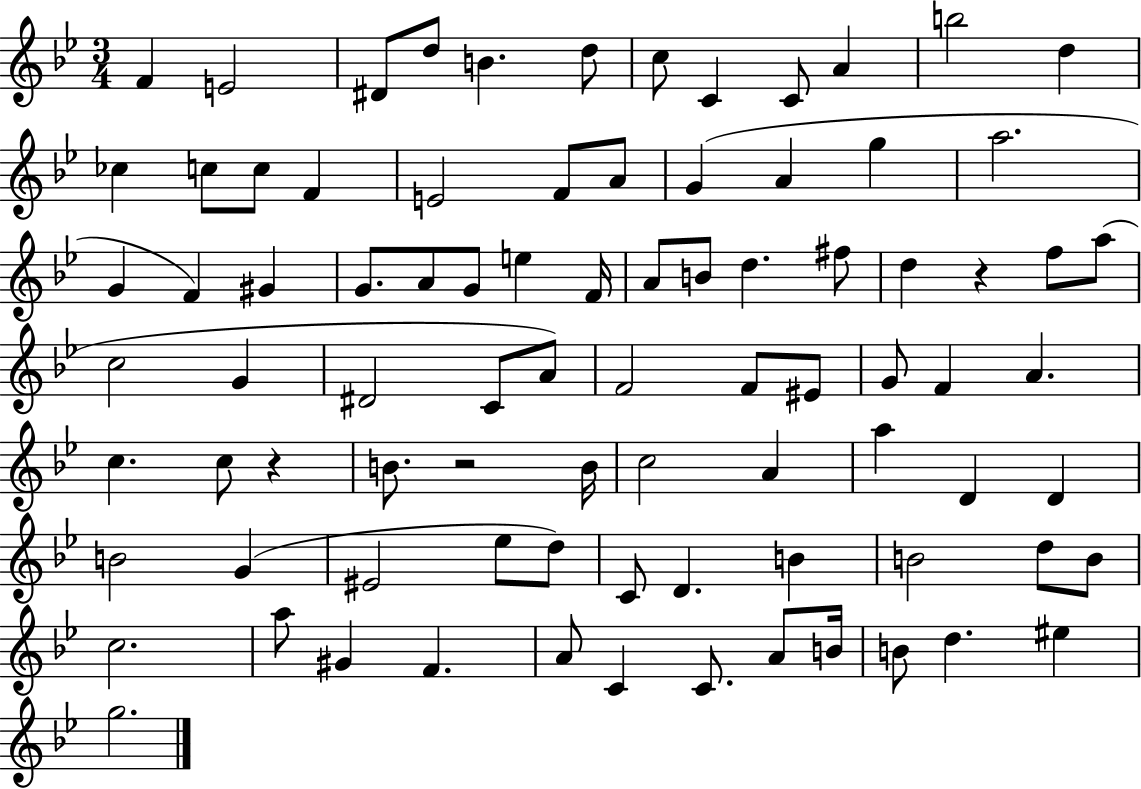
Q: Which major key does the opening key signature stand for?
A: Bb major